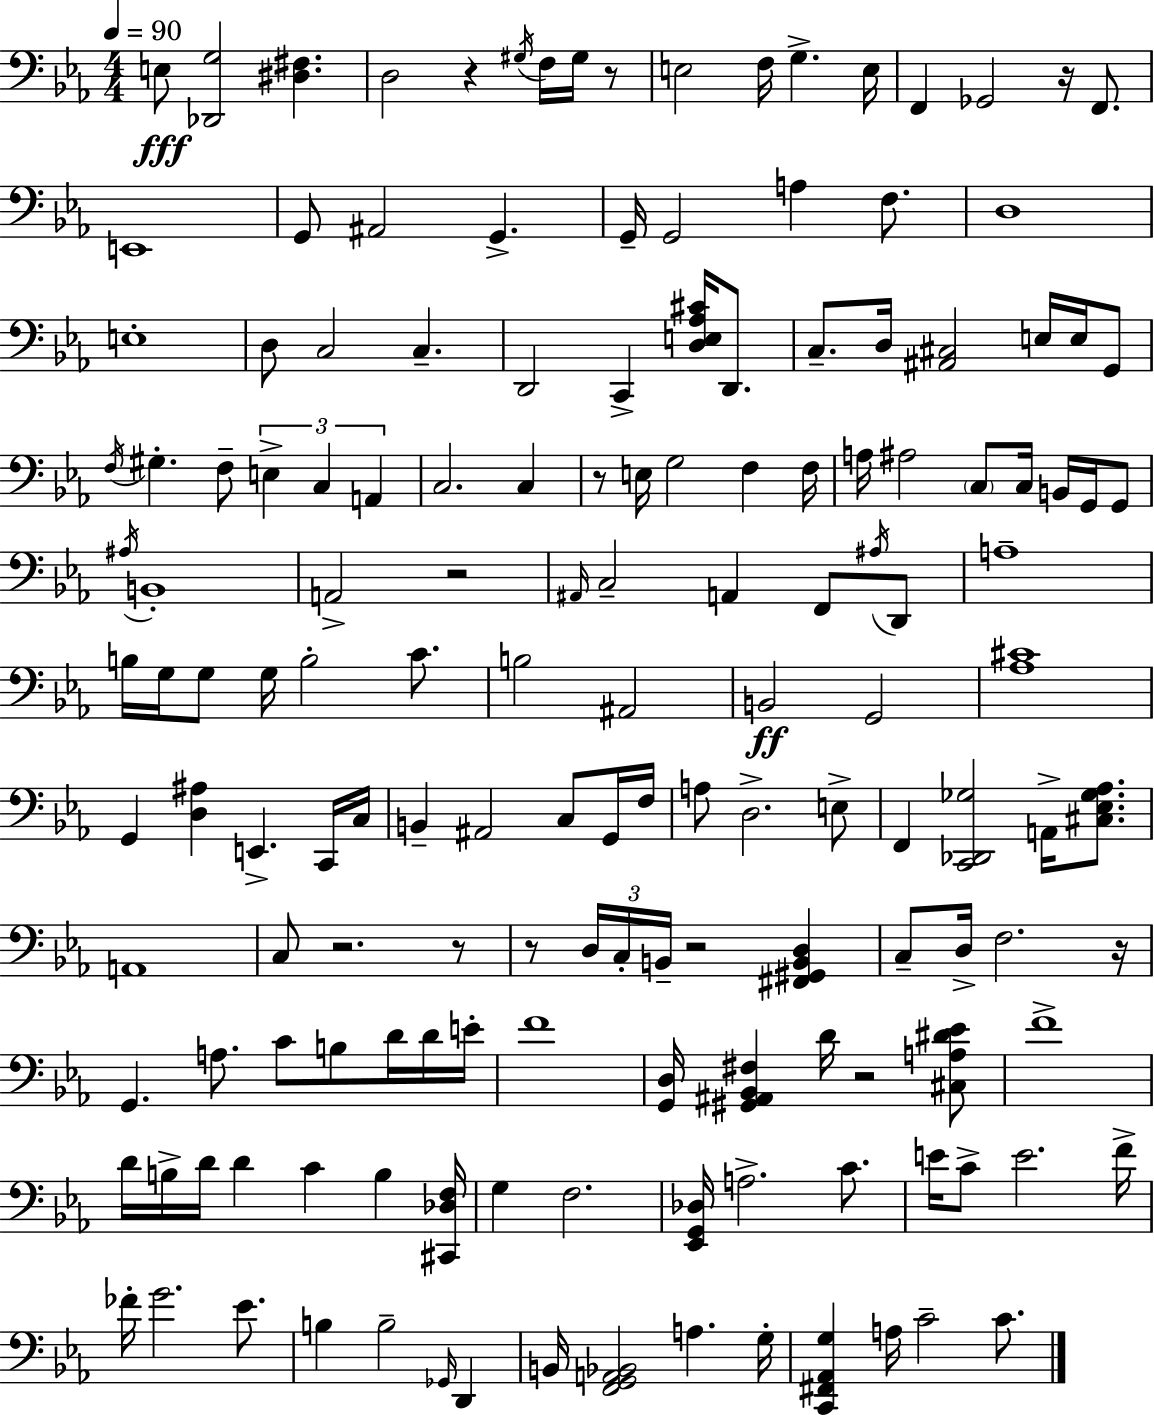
X:1
T:
M:4/4
L:1/8
Q:1/4=90
K:Cm clef=bass
!fff!=E, [_D,,G,]4 [^D,^F,]3 | D,4 z2 {/^G,/2} F,/2 ^G,/2 z | =E,4 F,/2 !accent!G,3 =E,/2 | F,,2 _G,,4 z/2 F,,3/2 |
=E,,8 | G,, ^A,,4 !accent!G,,3 | !tenuto!G,,/2 G,,4 =A,2 F,3/2 | D,8 |
.=E,8 | D, C,4 !tenuto!C,3 | D,,4 !accent!C,,2 [D,=E,A,^C]/2 D,,3/2 | !tenuto!C,3/2 D,/2 [^A,,^C,]4 =E,/2 =E,/2 G,, |
{/F,/2} .^G,3 !tenuto!F, (3!accent!=E,2 C,2 =A,,2 | C,6 C,2 | z =E,/2 G,4 F,2 F,/2 | =A,/2 ^A,4 C, C,/2 =B,,/2 G,,/2 G,, |
{/^A,/2} .=B,,8 | !accent!=A,,4 z4 | {^A,,/2} !tenuto!C,4 =A,,2 F,, {/^A,/2} D,, | !tenuto!=A,8 |
=B,/2 G,/2 G, G,/2 .=B,4 C3/2 | =B,4 ^A,,4 | !ff!=B,,4 G,,4 | [A,^C]8 |
G,,2 [D,^A,]2 !accent!=E,,3 C,,/2 C,/2 | !tenuto!=B,,2 ^A,,4 C, G,,/2 F,/2 | =A, !accent!D,6 !accent!=E, | F,,2 [C,,_D,,_G,]4 !accent!=A,,/2 [^C,E,_G,_A,]3/2 |
=A,,8 | C, z6 z | z (3D,/2 .C,/2 !tenuto!=B,,/2 z4 [^F,,^G,,=B,,D,]2 | !tenuto!C, !accent!D,/2 F,6 z/2 |
G,,3 =A,3/2 C =B, D/2 D/2 .=E/2 | F8 | [G,,D,]/2 [^G,,^A,,B,,^F,]2 D/2 z4 [^C,=A,^DE] | !accent!F8 |
D/2 !accent!=B,/2 D/2 D2 C2 =B,2 [^C,,_D,F,]/2 | G,2 F,6 | [E,,G,,_D,]/2 !accent!=A,6 C3/2 | =E/2 !accent!C =E6 !accent!F/2 |
._F/2 G6 E3/2 | =B,2 !tenuto!=B,4 {_G,,/2} D,,2 | =B,,/2 [F,,G,,=A,,_B,,]4 =A,3 .G,/2 | [C,,^F,,A,,G,]2 =A,/2 !tenuto!C4 C3/2 |]